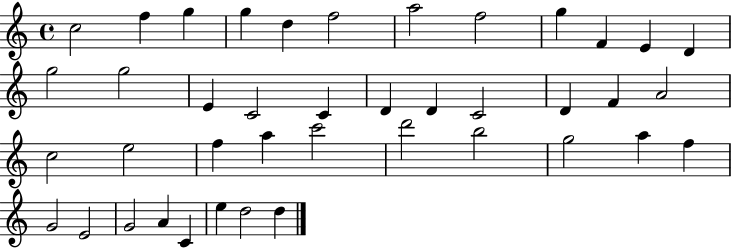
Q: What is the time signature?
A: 4/4